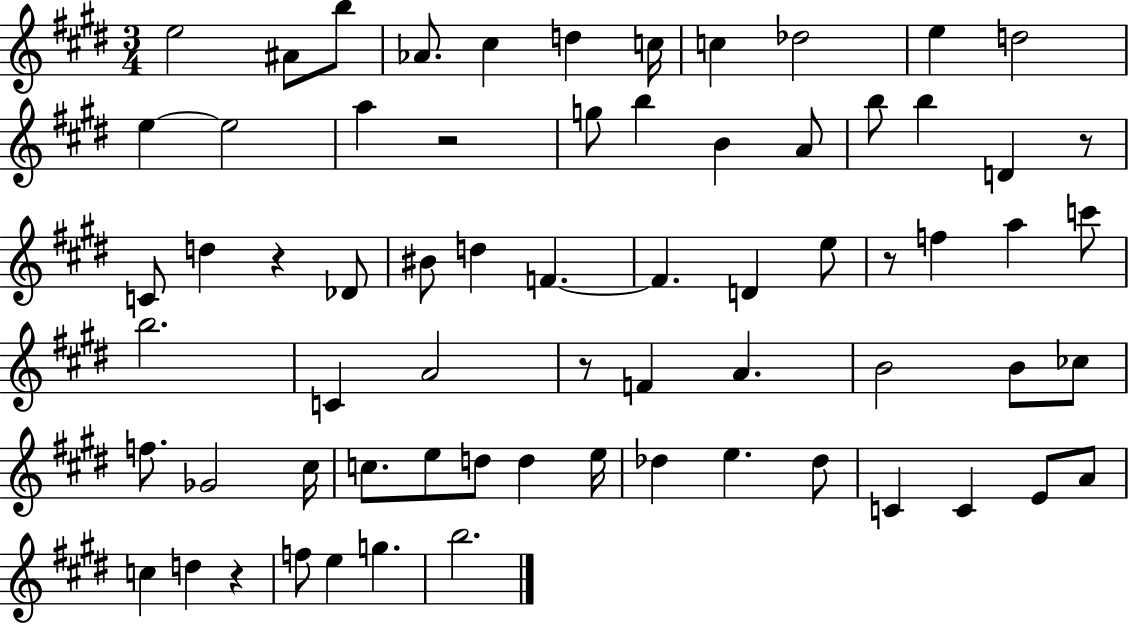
E5/h A#4/e B5/e Ab4/e. C#5/q D5/q C5/s C5/q Db5/h E5/q D5/h E5/q E5/h A5/q R/h G5/e B5/q B4/q A4/e B5/e B5/q D4/q R/e C4/e D5/q R/q Db4/e B#4/e D5/q F4/q. F4/q. D4/q E5/e R/e F5/q A5/q C6/e B5/h. C4/q A4/h R/e F4/q A4/q. B4/h B4/e Cb5/e F5/e. Gb4/h C#5/s C5/e. E5/e D5/e D5/q E5/s Db5/q E5/q. Db5/e C4/q C4/q E4/e A4/e C5/q D5/q R/q F5/e E5/q G5/q. B5/h.